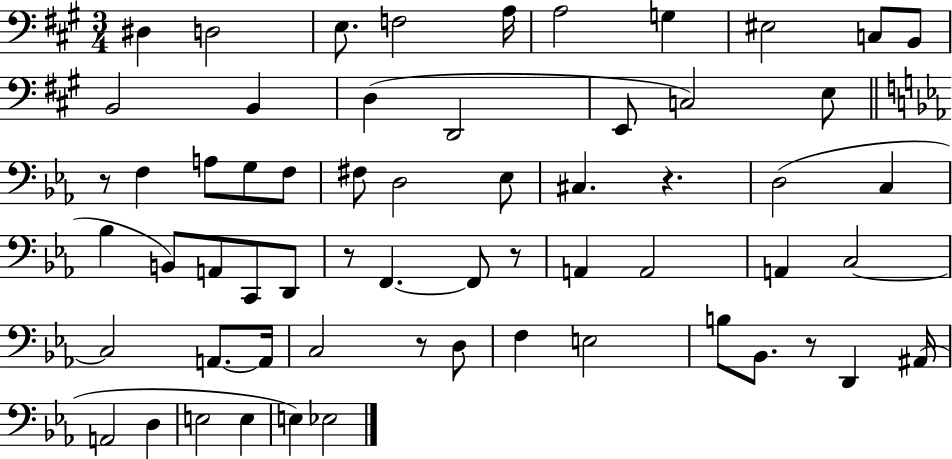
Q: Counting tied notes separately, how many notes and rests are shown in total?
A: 61